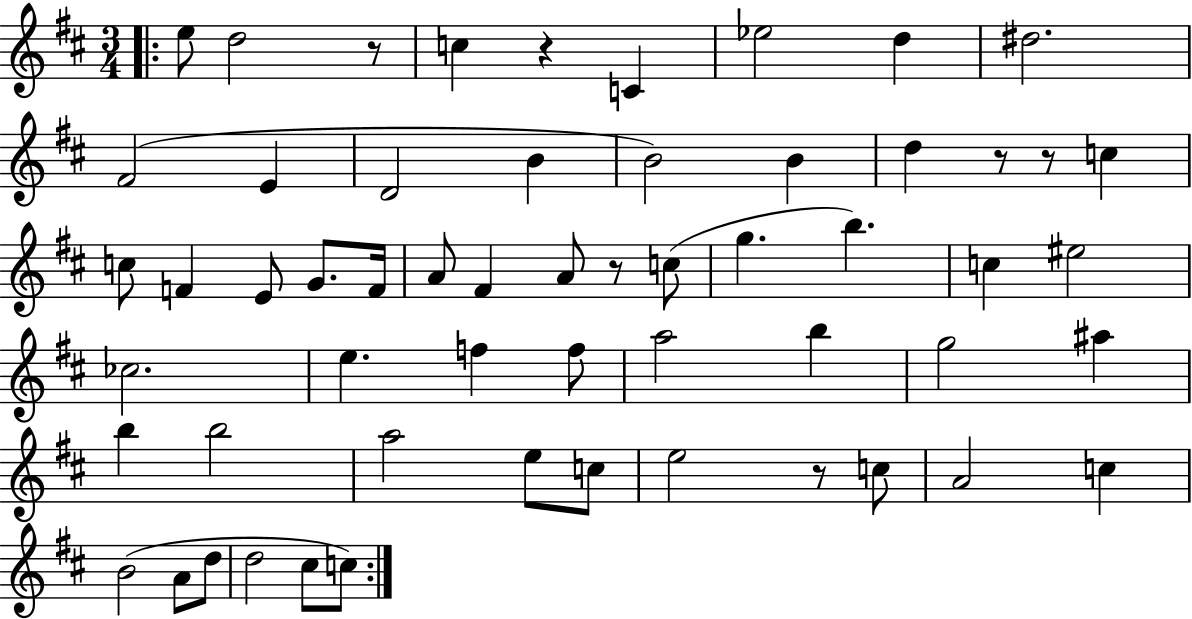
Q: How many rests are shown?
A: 6